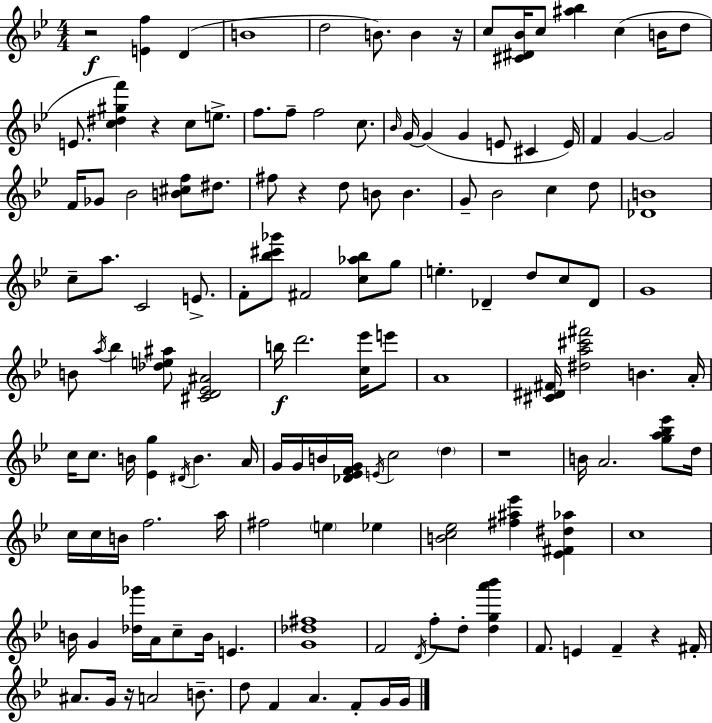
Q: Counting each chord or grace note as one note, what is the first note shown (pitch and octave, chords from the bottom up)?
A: [E4,F5]